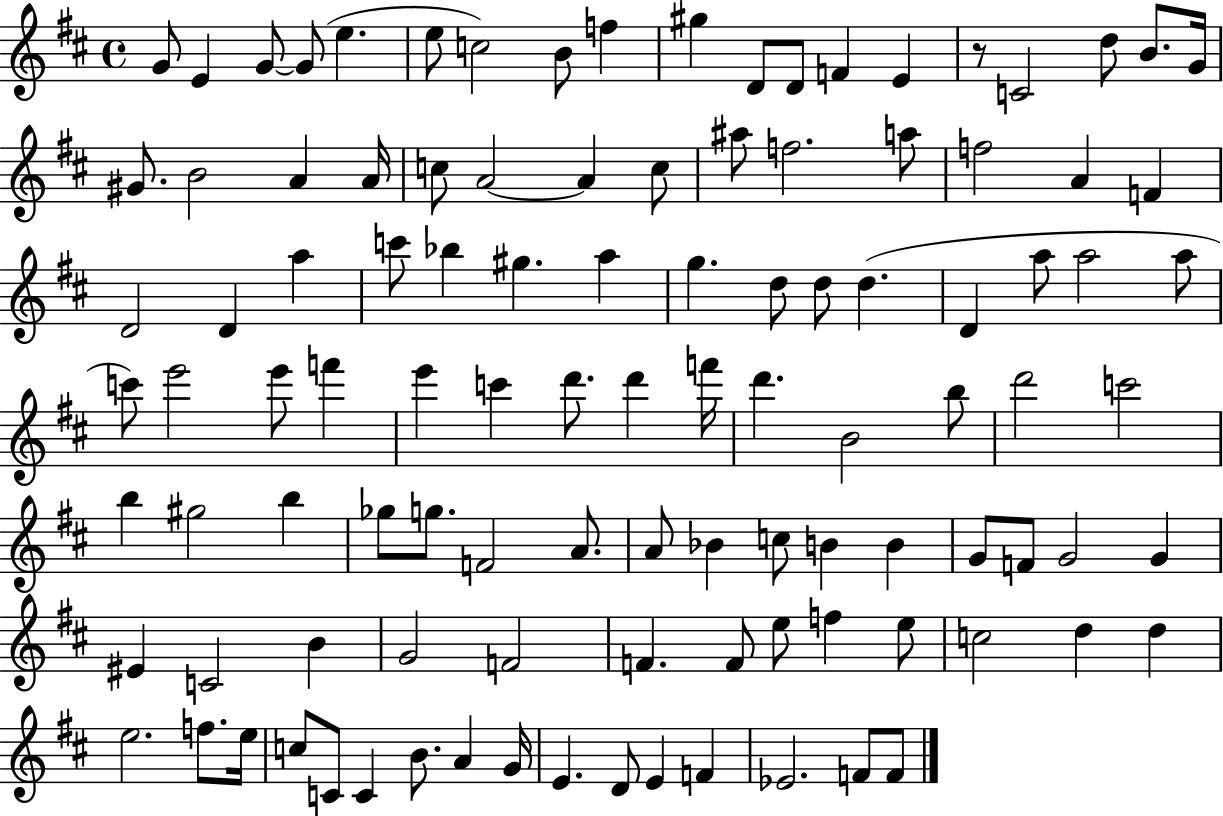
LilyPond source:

{
  \clef treble
  \time 4/4
  \defaultTimeSignature
  \key d \major
  g'8 e'4 g'8~ g'8( e''4. | e''8 c''2) b'8 f''4 | gis''4 d'8 d'8 f'4 e'4 | r8 c'2 d''8 b'8. g'16 | \break gis'8. b'2 a'4 a'16 | c''8 a'2~ a'4 c''8 | ais''8 f''2. a''8 | f''2 a'4 f'4 | \break d'2 d'4 a''4 | c'''8 bes''4 gis''4. a''4 | g''4. d''8 d''8 d''4.( | d'4 a''8 a''2 a''8 | \break c'''8) e'''2 e'''8 f'''4 | e'''4 c'''4 d'''8. d'''4 f'''16 | d'''4. b'2 b''8 | d'''2 c'''2 | \break b''4 gis''2 b''4 | ges''8 g''8. f'2 a'8. | a'8 bes'4 c''8 b'4 b'4 | g'8 f'8 g'2 g'4 | \break eis'4 c'2 b'4 | g'2 f'2 | f'4. f'8 e''8 f''4 e''8 | c''2 d''4 d''4 | \break e''2. f''8. e''16 | c''8 c'8 c'4 b'8. a'4 g'16 | e'4. d'8 e'4 f'4 | ees'2. f'8 f'8 | \break \bar "|."
}